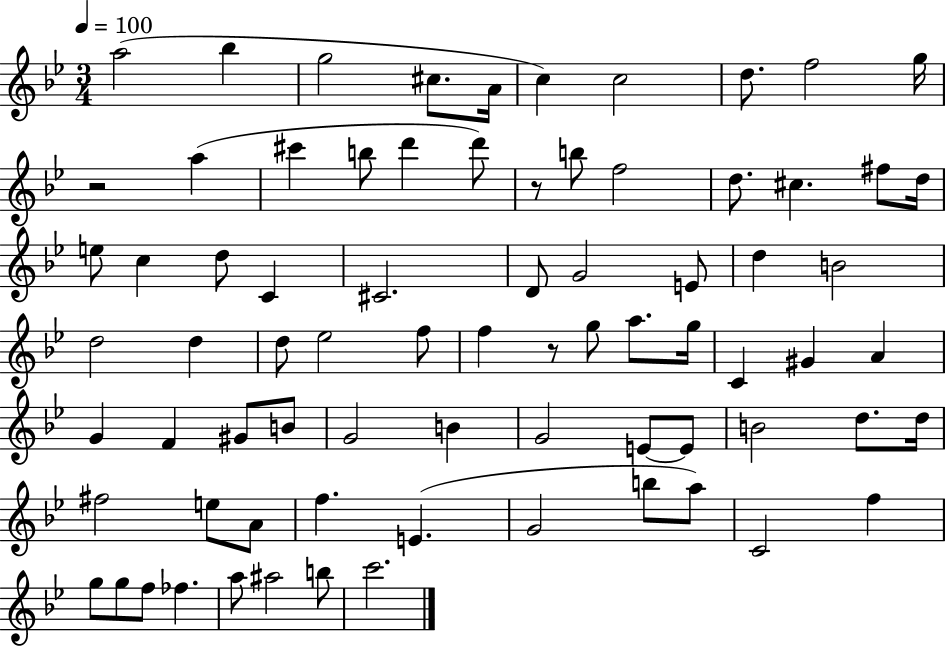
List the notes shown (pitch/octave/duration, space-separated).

A5/h Bb5/q G5/h C#5/e. A4/s C5/q C5/h D5/e. F5/h G5/s R/h A5/q C#6/q B5/e D6/q D6/e R/e B5/e F5/h D5/e. C#5/q. F#5/e D5/s E5/e C5/q D5/e C4/q C#4/h. D4/e G4/h E4/e D5/q B4/h D5/h D5/q D5/e Eb5/h F5/e F5/q R/e G5/e A5/e. G5/s C4/q G#4/q A4/q G4/q F4/q G#4/e B4/e G4/h B4/q G4/h E4/e E4/e B4/h D5/e. D5/s F#5/h E5/e A4/e F5/q. E4/q. G4/h B5/e A5/e C4/h F5/q G5/e G5/e F5/e Fb5/q. A5/e A#5/h B5/e C6/h.